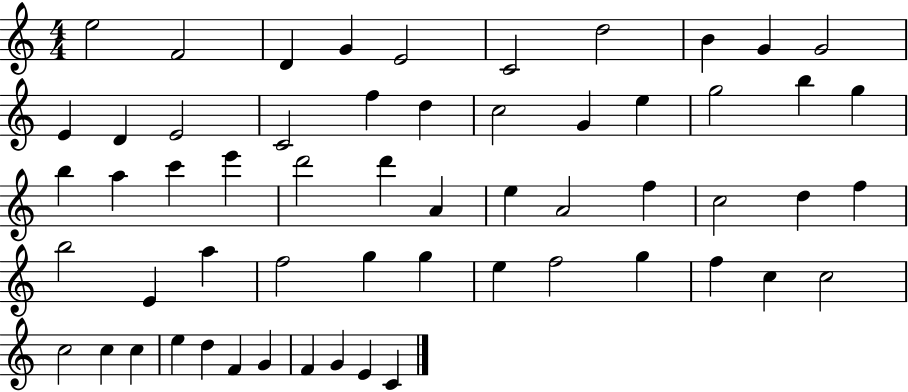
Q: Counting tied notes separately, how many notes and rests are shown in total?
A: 58